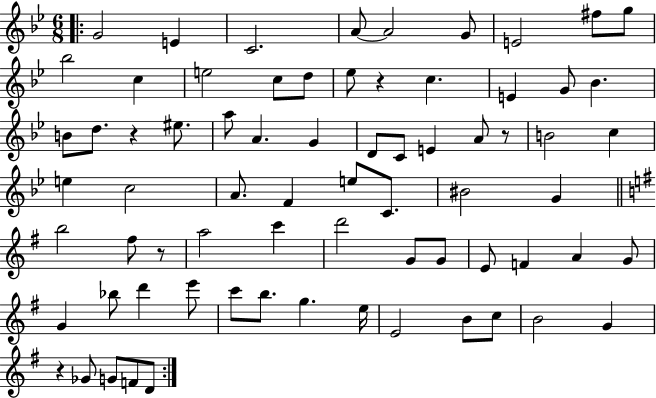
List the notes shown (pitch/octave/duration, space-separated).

G4/h E4/q C4/h. A4/e A4/h G4/e E4/h F#5/e G5/e Bb5/h C5/q E5/h C5/e D5/e Eb5/e R/q C5/q. E4/q G4/e Bb4/q. B4/e D5/e. R/q E#5/e. A5/e A4/q. G4/q D4/e C4/e E4/q A4/e R/e B4/h C5/q E5/q C5/h A4/e. F4/q E5/e C4/e. B#4/h G4/q B5/h F#5/e R/e A5/h C6/q D6/h G4/e G4/e E4/e F4/q A4/q G4/e G4/q Bb5/e D6/q E6/e C6/e B5/e. G5/q. E5/s E4/h B4/e C5/e B4/h G4/q R/q Gb4/e G4/e F4/e D4/e